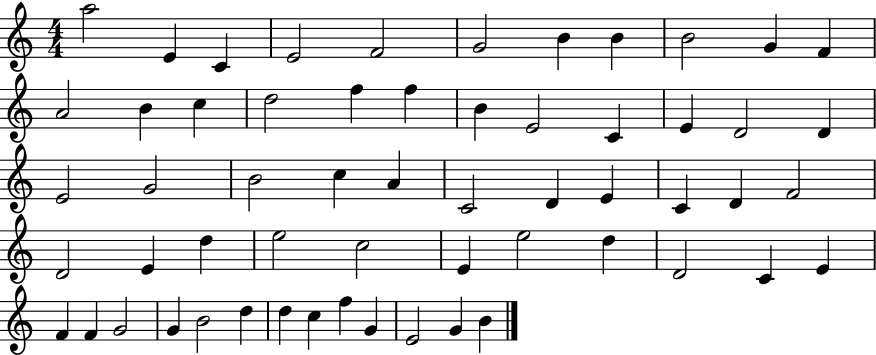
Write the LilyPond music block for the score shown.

{
  \clef treble
  \numericTimeSignature
  \time 4/4
  \key c \major
  a''2 e'4 c'4 | e'2 f'2 | g'2 b'4 b'4 | b'2 g'4 f'4 | \break a'2 b'4 c''4 | d''2 f''4 f''4 | b'4 e'2 c'4 | e'4 d'2 d'4 | \break e'2 g'2 | b'2 c''4 a'4 | c'2 d'4 e'4 | c'4 d'4 f'2 | \break d'2 e'4 d''4 | e''2 c''2 | e'4 e''2 d''4 | d'2 c'4 e'4 | \break f'4 f'4 g'2 | g'4 b'2 d''4 | d''4 c''4 f''4 g'4 | e'2 g'4 b'4 | \break \bar "|."
}